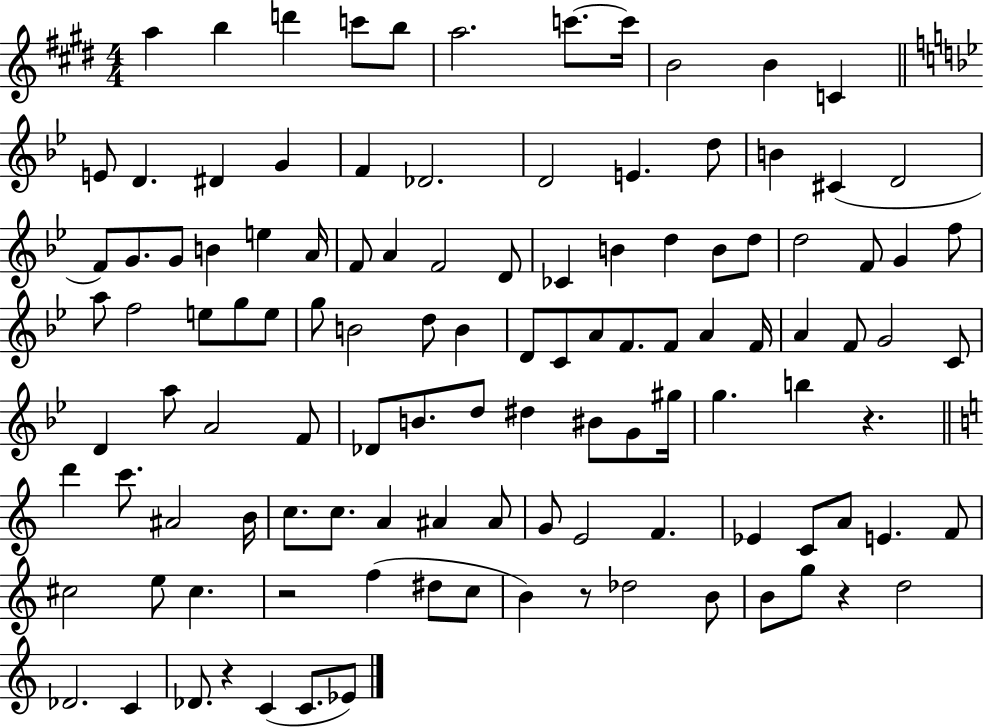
{
  \clef treble
  \numericTimeSignature
  \time 4/4
  \key e \major
  a''4 b''4 d'''4 c'''8 b''8 | a''2. c'''8.~ c'''16 | b'2 b'4 c'4 | \bar "||" \break \key bes \major e'8 d'4. dis'4 g'4 | f'4 des'2. | d'2 e'4. d''8 | b'4 cis'4( d'2 | \break f'8) g'8. g'8 b'4 e''4 a'16 | f'8 a'4 f'2 d'8 | ces'4 b'4 d''4 b'8 d''8 | d''2 f'8 g'4 f''8 | \break a''8 f''2 e''8 g''8 e''8 | g''8 b'2 d''8 b'4 | d'8 c'8 a'8 f'8. f'8 a'4 f'16 | a'4 f'8 g'2 c'8 | \break d'4 a''8 a'2 f'8 | des'8 b'8. d''8 dis''4 bis'8 g'8 gis''16 | g''4. b''4 r4. | \bar "||" \break \key a \minor d'''4 c'''8. ais'2 b'16 | c''8. c''8. a'4 ais'4 ais'8 | g'8 e'2 f'4. | ees'4 c'8 a'8 e'4. f'8 | \break cis''2 e''8 cis''4. | r2 f''4( dis''8 c''8 | b'4) r8 des''2 b'8 | b'8 g''8 r4 d''2 | \break des'2. c'4 | des'8. r4 c'4( c'8. ees'8) | \bar "|."
}